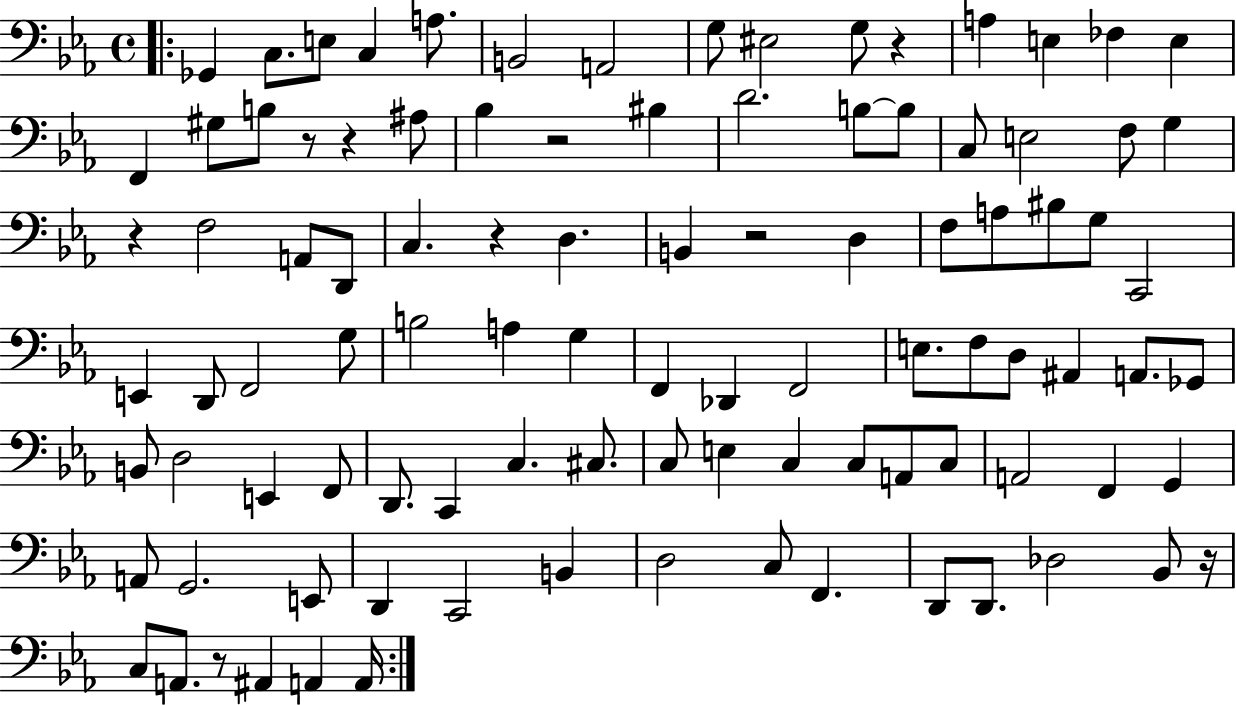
Gb2/q C3/e. E3/e C3/q A3/e. B2/h A2/h G3/e E#3/h G3/e R/q A3/q E3/q Fb3/q E3/q F2/q G#3/e B3/e R/e R/q A#3/e Bb3/q R/h B#3/q D4/h. B3/e B3/e C3/e E3/h F3/e G3/q R/q F3/h A2/e D2/e C3/q. R/q D3/q. B2/q R/h D3/q F3/e A3/e B#3/e G3/e C2/h E2/q D2/e F2/h G3/e B3/h A3/q G3/q F2/q Db2/q F2/h E3/e. F3/e D3/e A#2/q A2/e. Gb2/e B2/e D3/h E2/q F2/e D2/e. C2/q C3/q. C#3/e. C3/e E3/q C3/q C3/e A2/e C3/e A2/h F2/q G2/q A2/e G2/h. E2/e D2/q C2/h B2/q D3/h C3/e F2/q. D2/e D2/e. Db3/h Bb2/e R/s C3/e A2/e. R/e A#2/q A2/q A2/s